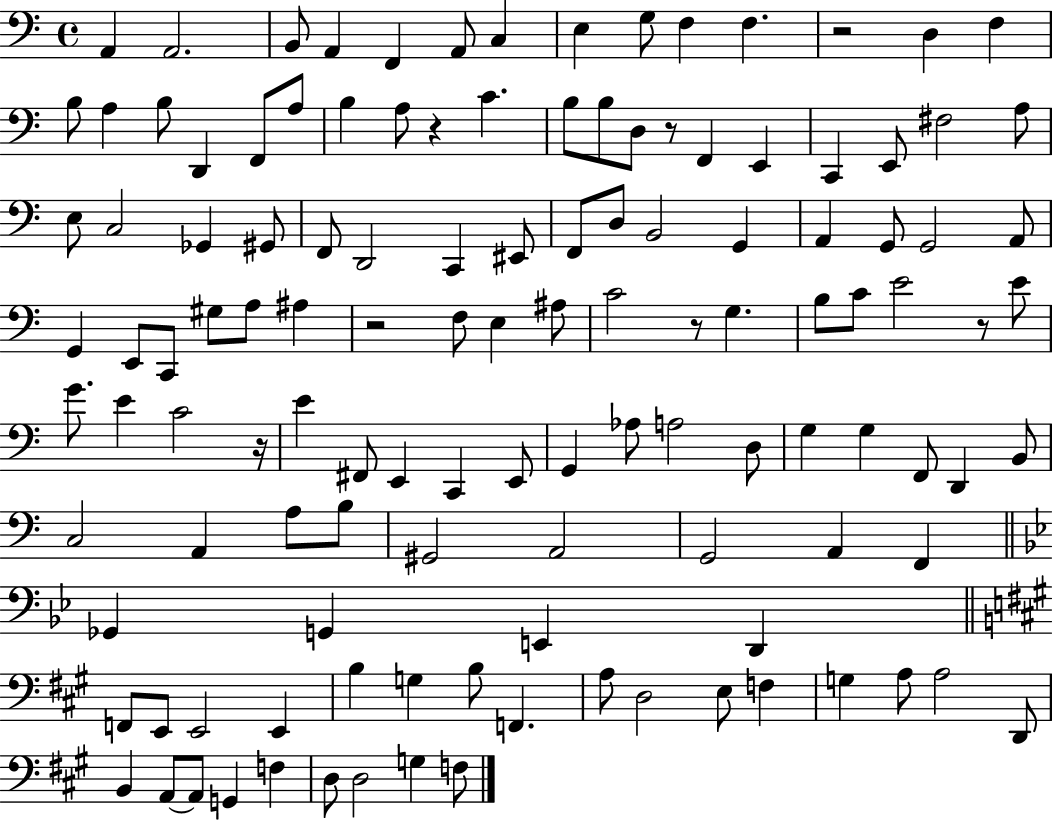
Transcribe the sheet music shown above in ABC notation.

X:1
T:
M:C
L:1/8
K:C clef=bass
A,,2 A,,6 | B,, A,,2 F,,2 A,, C,2 | E,2 G, F,2 F,3 | z4 D,2 F,2 |
B, A,2 B, D,,2 F,, A, | B,2 A, z2 C3 | B, B, D, z F,,2 E,,2 | C,,2 E,, ^F,4 A, |
E, C,4 _G,,2 ^G,, | F,, D,,4 C,,2 ^E,, | F,, D, B,,4 G,,2 | A,,2 G,, G,,4 A,, |
G,,2 E,, C,, ^G, A, ^A,2 | z4 F, E,2 ^A, | C4 z G,3 | B, C E4 z E |
G3/2 E2 C4 z/2 | E2 ^F,, E,,2 C,,2 E,, | G,,2 _A, =A,4 D, | G,2 G,2 F,, D,,2 B,, |
C,4 A,,2 A, B, | ^G,,4 A,,4 | G,,4 A,,2 F,,2 ||
K:Bb clef=bass
_G,,2 =G,,2 =E,,2 D,,2 ||
K:A clef=bass
=F,, E,, E,,4 E,,2 | B,2 =G,2 B, =F,,3 | A, D,4 E, =F,2 | =G,2 A, A,4 D,, |
B,,2 A,,- A,, =G,,2 =F,2 | D, D,4 =G,2 =F, |]